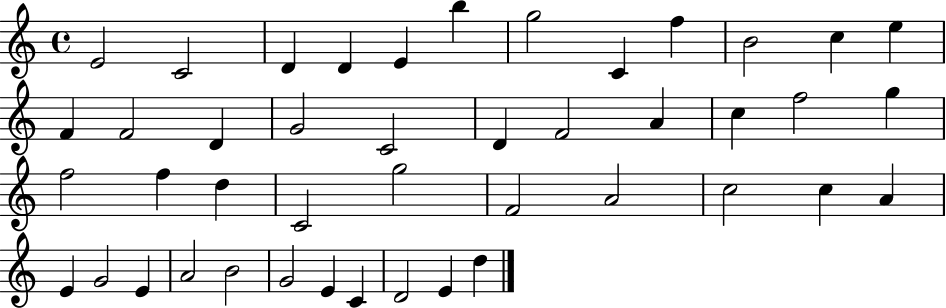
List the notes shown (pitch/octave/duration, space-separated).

E4/h C4/h D4/q D4/q E4/q B5/q G5/h C4/q F5/q B4/h C5/q E5/q F4/q F4/h D4/q G4/h C4/h D4/q F4/h A4/q C5/q F5/h G5/q F5/h F5/q D5/q C4/h G5/h F4/h A4/h C5/h C5/q A4/q E4/q G4/h E4/q A4/h B4/h G4/h E4/q C4/q D4/h E4/q D5/q